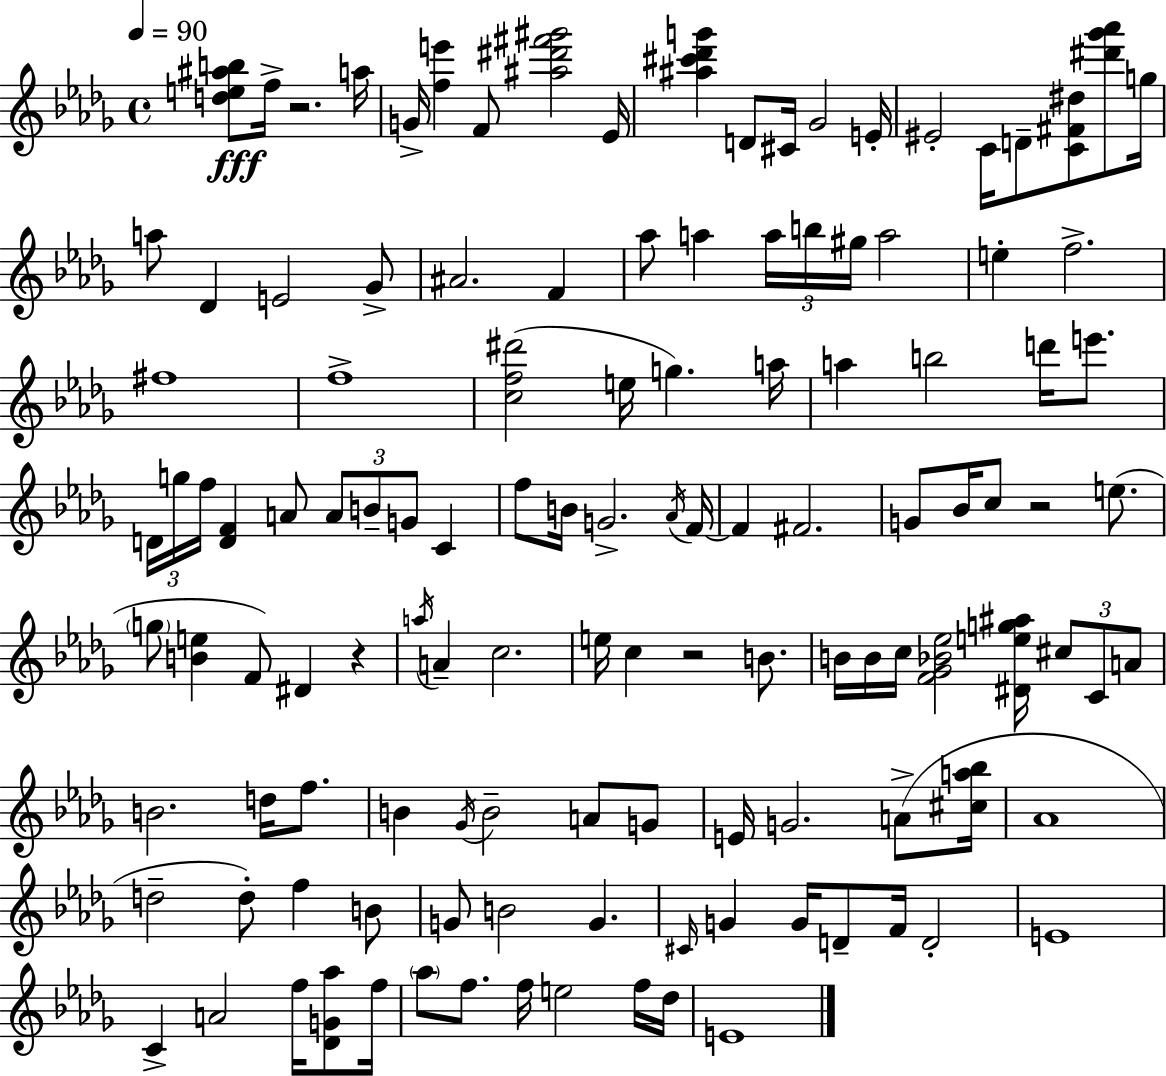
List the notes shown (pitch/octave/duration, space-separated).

[D5,E5,A#5,B5]/e F5/s R/h. A5/s G4/s [F5,E6]/q F4/e [A#5,D#6,F#6,G#6]/h Eb4/s [A#5,C#6,Db6,G6]/q D4/e C#4/s Gb4/h E4/s E#4/h C4/s D4/e [C4,F#4,D#5]/e [D#6,Gb6,Ab6]/e G5/s A5/e Db4/q E4/h Gb4/e A#4/h. F4/q Ab5/e A5/q 3(A5/s B5/s G#5/s) A5/h E5/q F5/h. F#5/w F5/w [C5,F5,D#6]/h E5/s G5/q. A5/s A5/q B5/h D6/s E6/e. 3(D4/s G5/s F5/s) [D4,F4]/q A4/e 3(A4/e B4/e G4/e) C4/q F5/e B4/s G4/h. {Ab4/s} F4/s F4/q F#4/h. G4/e Bb4/s C5/e R/h E5/e. G5/e [B4,E5]/q F4/e D#4/q R/q {A5/s} A4/q C5/h. E5/s C5/q R/h B4/e. B4/s B4/s C5/s [F4,Gb4,Bb4,Eb5]/h [D#4,E5,G5,A#5]/s 3(C#5/e C4/e A4/e) B4/h. D5/s F5/e. B4/q {Gb4/s} B4/h A4/e G4/e E4/s G4/h. A4/e [C#5,A5,Bb5]/s Ab4/w D5/h D5/e F5/q B4/e G4/e B4/h G4/q. {C#4/s} G4/q G4/s D4/e F4/s D4/h E4/w C4/q A4/h F5/s [Db4,G4,Ab5]/e F5/s Ab5/e F5/e. F5/s E5/h F5/s Db5/s E4/w